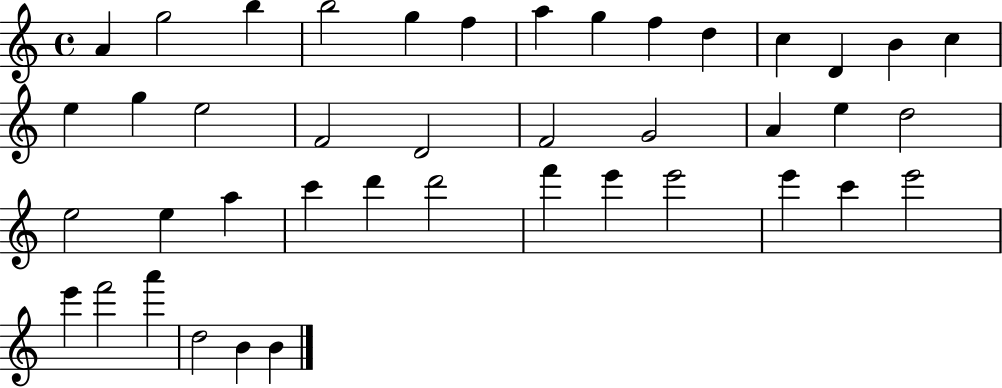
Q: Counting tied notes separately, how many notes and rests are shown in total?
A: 42